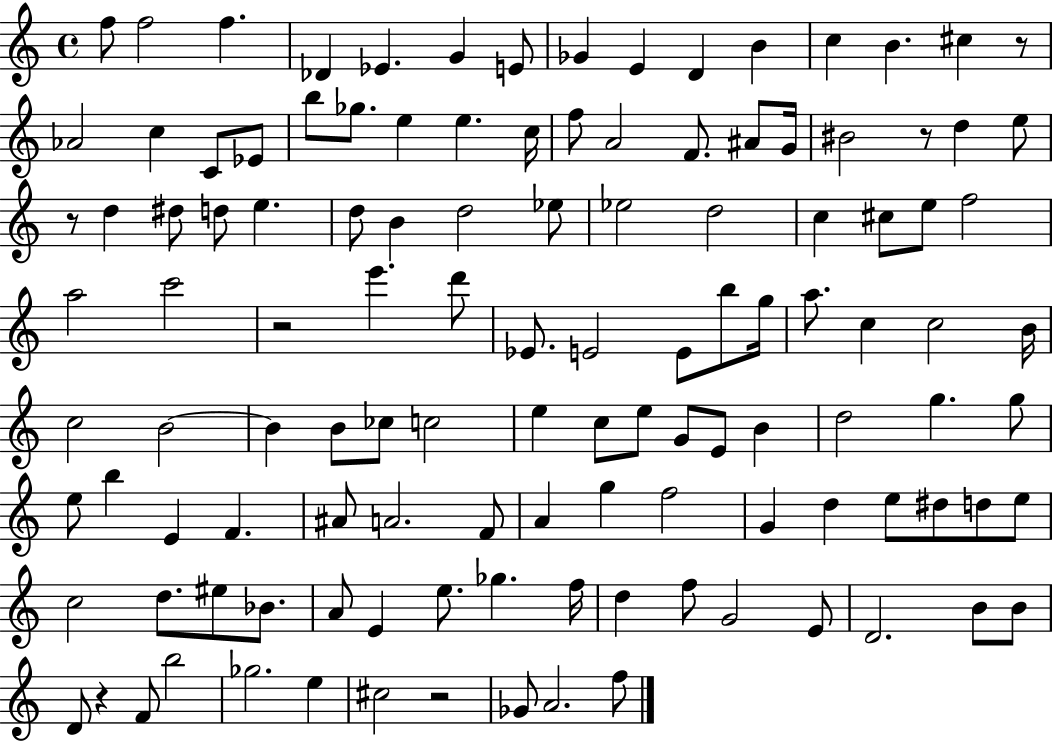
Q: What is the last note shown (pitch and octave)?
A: F5